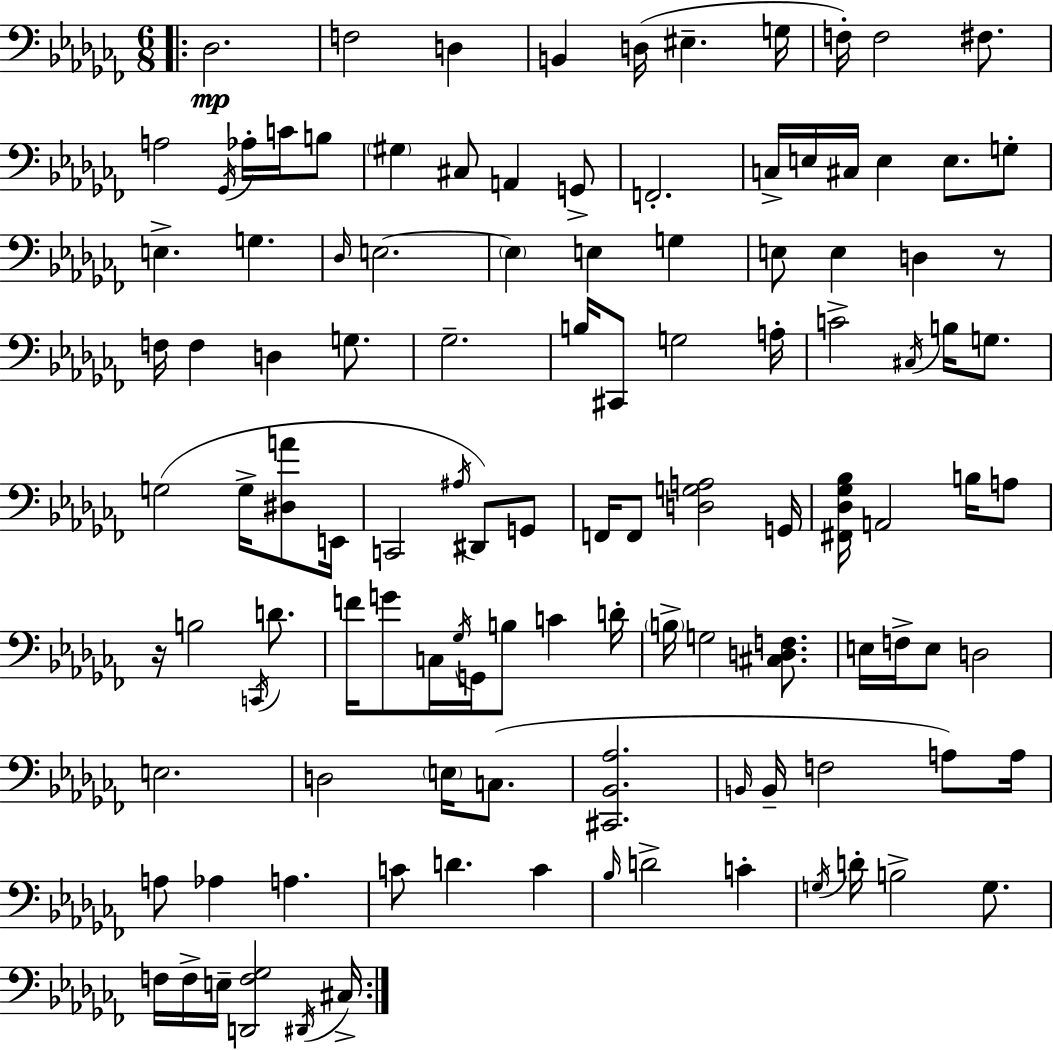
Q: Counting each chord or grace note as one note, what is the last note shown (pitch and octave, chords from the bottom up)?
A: C#3